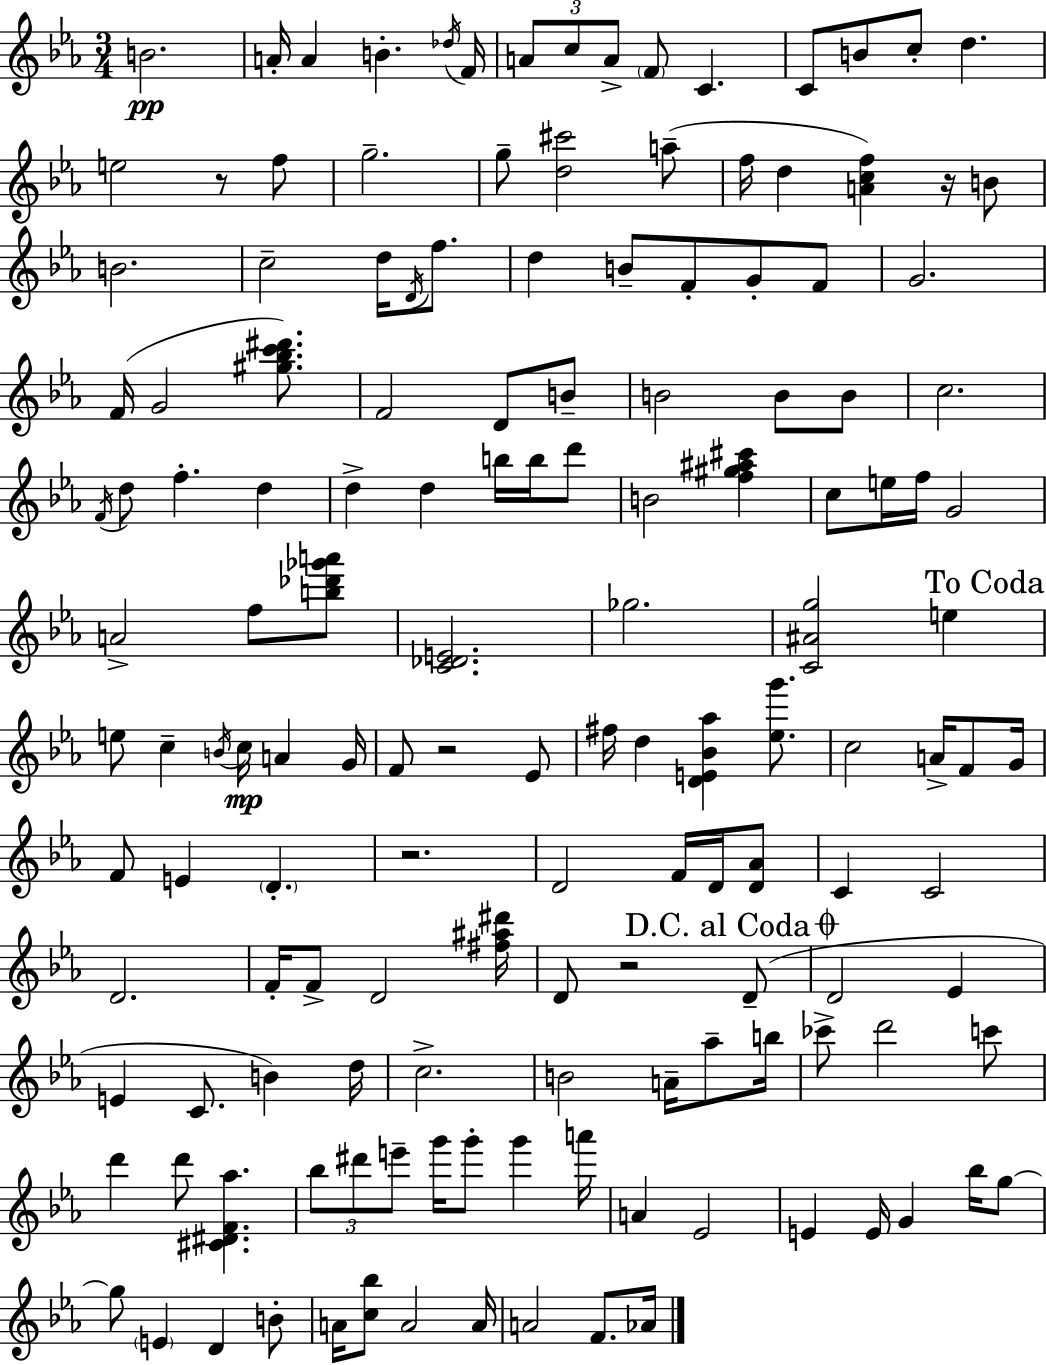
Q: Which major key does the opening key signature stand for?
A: Eb major